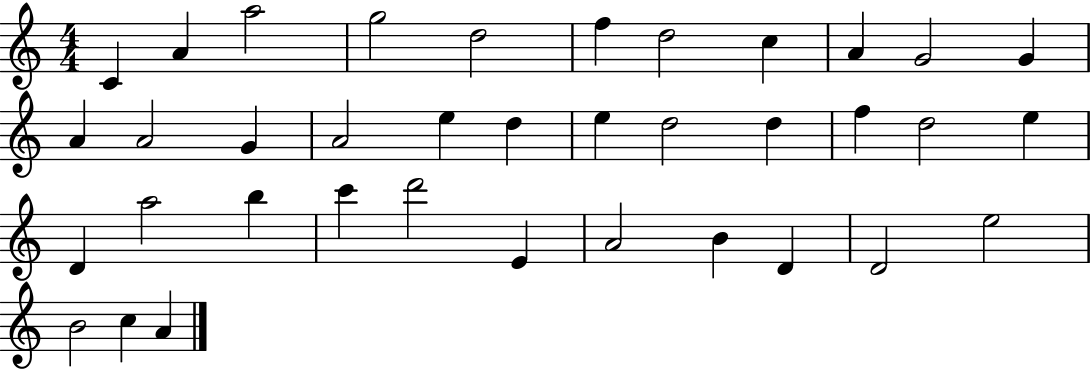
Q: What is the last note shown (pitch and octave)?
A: A4